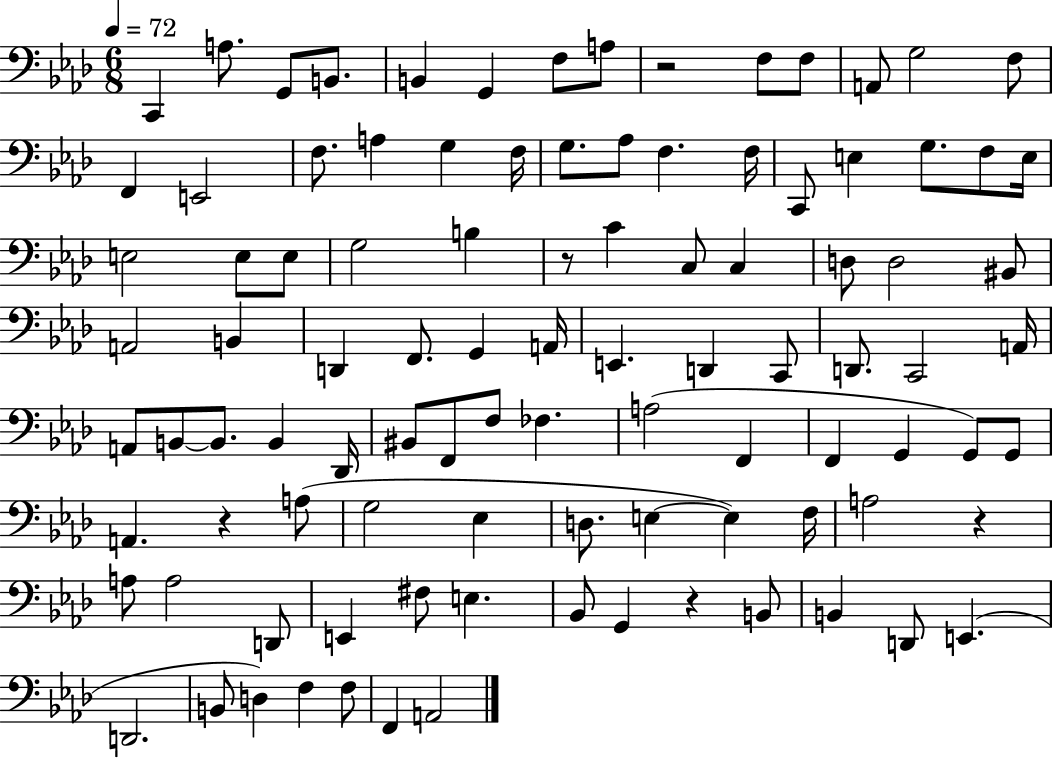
C2/q A3/e. G2/e B2/e. B2/q G2/q F3/e A3/e R/h F3/e F3/e A2/e G3/h F3/e F2/q E2/h F3/e. A3/q G3/q F3/s G3/e. Ab3/e F3/q. F3/s C2/e E3/q G3/e. F3/e E3/s E3/h E3/e E3/e G3/h B3/q R/e C4/q C3/e C3/q D3/e D3/h B#2/e A2/h B2/q D2/q F2/e. G2/q A2/s E2/q. D2/q C2/e D2/e. C2/h A2/s A2/e B2/e B2/e. B2/q Db2/s B#2/e F2/e F3/e Fb3/q. A3/h F2/q F2/q G2/q G2/e G2/e A2/q. R/q A3/e G3/h Eb3/q D3/e. E3/q E3/q F3/s A3/h R/q A3/e A3/h D2/e E2/q F#3/e E3/q. Bb2/e G2/q R/q B2/e B2/q D2/e E2/q. D2/h. B2/e D3/q F3/q F3/e F2/q A2/h